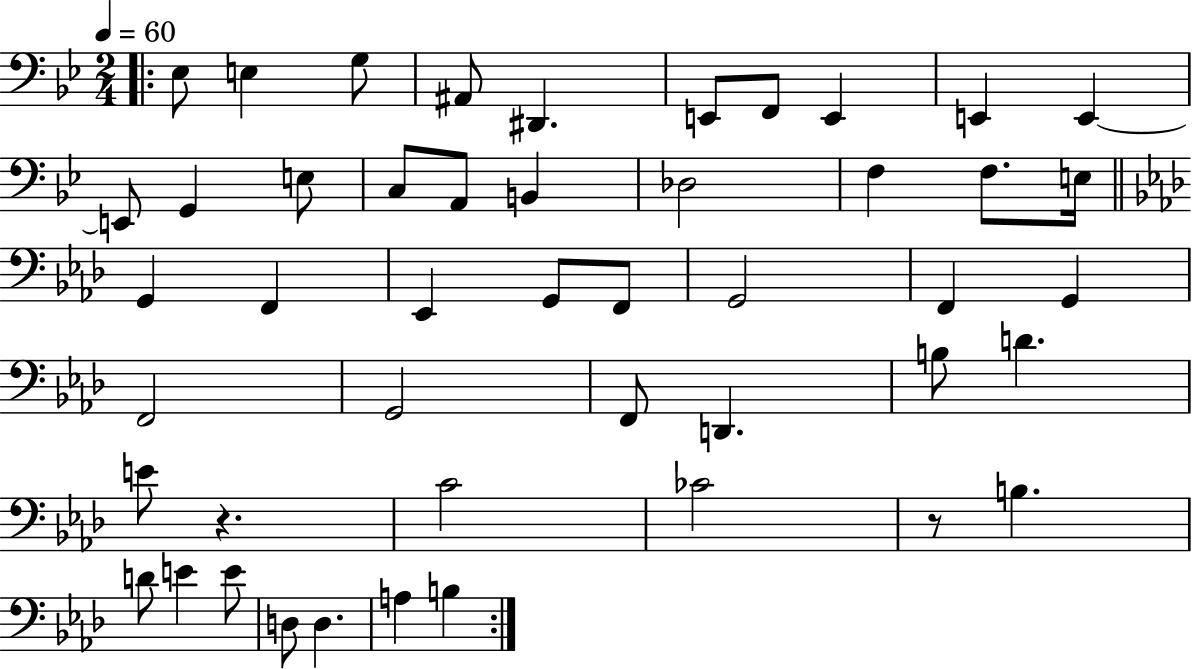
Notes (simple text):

Eb3/e E3/q G3/e A#2/e D#2/q. E2/e F2/e E2/q E2/q E2/q E2/e G2/q E3/e C3/e A2/e B2/q Db3/h F3/q F3/e. E3/s G2/q F2/q Eb2/q G2/e F2/e G2/h F2/q G2/q F2/h G2/h F2/e D2/q. B3/e D4/q. E4/e R/q. C4/h Cb4/h R/e B3/q. D4/e E4/q E4/e D3/e D3/q. A3/q B3/q